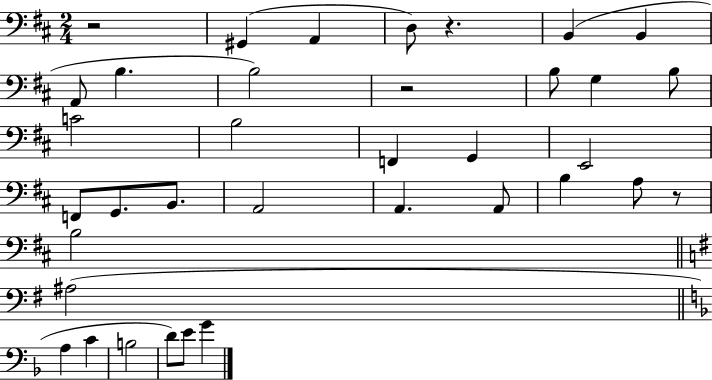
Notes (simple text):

R/h G#2/q A2/q D3/e R/q. B2/q B2/q A2/e B3/q. B3/h R/h B3/e G3/q B3/e C4/h B3/h F2/q G2/q E2/h F2/e G2/e. B2/e. A2/h A2/q. A2/e B3/q A3/e R/e B3/h A#3/h A3/q C4/q B3/h D4/e E4/e G4/q